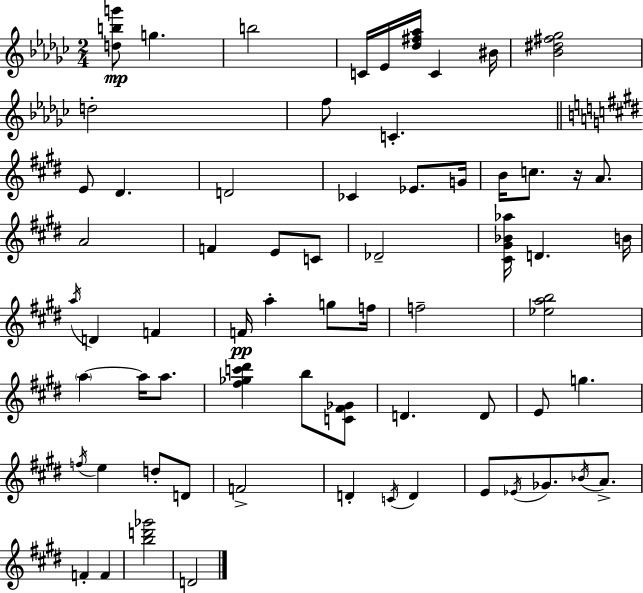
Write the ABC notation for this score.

X:1
T:
M:2/4
L:1/8
K:Ebm
!mp![=d=b=g'] =g3 | =b4 | =C/2 E/2 [d^fa]/2 =C2 ^B/2 | [B^d^fg]4 |
.=d4 | f .=C3 ||
K:E
E D3 | =D4 | _C2 _E3/2 =G/2 | B/2 =c3/2 z/2 A3/2 |
A4 | =F2 E =C | !tenuto!_D4 | [CG_B_a]/2 =D3 =B/2 |
{/a/2} =D2 =F2 | !pp!=F/2 .a2 =g =f/2 | !tenuto!=f4 | [_eab]4 |
a2- a/2 a3/2 | [f_g=c'd']2 b [=CF_G] | =D3 =D | E =g3 |
{/=f/2} e2 .=d =D | !accent!=F4 | .=D2 {/=C/2} =D2 | E {/_E/2} _G3/2 {/_B/2} !accent!A3/2 |
.=F2 =F2 | [b=d'_g']4 | =D4 |]